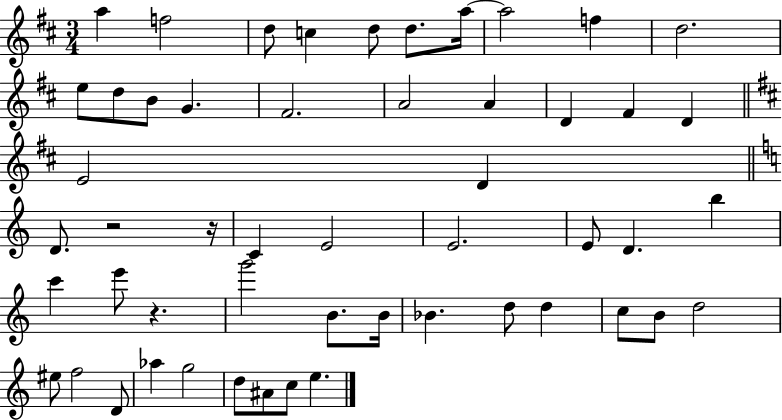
A5/q F5/h D5/e C5/q D5/e D5/e. A5/s A5/h F5/q D5/h. E5/e D5/e B4/e G4/q. F#4/h. A4/h A4/q D4/q F#4/q D4/q E4/h D4/q D4/e. R/h R/s C4/q E4/h E4/h. E4/e D4/q. B5/q C6/q E6/e R/q. G6/h B4/e. B4/s Bb4/q. D5/e D5/q C5/e B4/e D5/h E#5/e F5/h D4/e Ab5/q G5/h D5/e A#4/e C5/e E5/q.